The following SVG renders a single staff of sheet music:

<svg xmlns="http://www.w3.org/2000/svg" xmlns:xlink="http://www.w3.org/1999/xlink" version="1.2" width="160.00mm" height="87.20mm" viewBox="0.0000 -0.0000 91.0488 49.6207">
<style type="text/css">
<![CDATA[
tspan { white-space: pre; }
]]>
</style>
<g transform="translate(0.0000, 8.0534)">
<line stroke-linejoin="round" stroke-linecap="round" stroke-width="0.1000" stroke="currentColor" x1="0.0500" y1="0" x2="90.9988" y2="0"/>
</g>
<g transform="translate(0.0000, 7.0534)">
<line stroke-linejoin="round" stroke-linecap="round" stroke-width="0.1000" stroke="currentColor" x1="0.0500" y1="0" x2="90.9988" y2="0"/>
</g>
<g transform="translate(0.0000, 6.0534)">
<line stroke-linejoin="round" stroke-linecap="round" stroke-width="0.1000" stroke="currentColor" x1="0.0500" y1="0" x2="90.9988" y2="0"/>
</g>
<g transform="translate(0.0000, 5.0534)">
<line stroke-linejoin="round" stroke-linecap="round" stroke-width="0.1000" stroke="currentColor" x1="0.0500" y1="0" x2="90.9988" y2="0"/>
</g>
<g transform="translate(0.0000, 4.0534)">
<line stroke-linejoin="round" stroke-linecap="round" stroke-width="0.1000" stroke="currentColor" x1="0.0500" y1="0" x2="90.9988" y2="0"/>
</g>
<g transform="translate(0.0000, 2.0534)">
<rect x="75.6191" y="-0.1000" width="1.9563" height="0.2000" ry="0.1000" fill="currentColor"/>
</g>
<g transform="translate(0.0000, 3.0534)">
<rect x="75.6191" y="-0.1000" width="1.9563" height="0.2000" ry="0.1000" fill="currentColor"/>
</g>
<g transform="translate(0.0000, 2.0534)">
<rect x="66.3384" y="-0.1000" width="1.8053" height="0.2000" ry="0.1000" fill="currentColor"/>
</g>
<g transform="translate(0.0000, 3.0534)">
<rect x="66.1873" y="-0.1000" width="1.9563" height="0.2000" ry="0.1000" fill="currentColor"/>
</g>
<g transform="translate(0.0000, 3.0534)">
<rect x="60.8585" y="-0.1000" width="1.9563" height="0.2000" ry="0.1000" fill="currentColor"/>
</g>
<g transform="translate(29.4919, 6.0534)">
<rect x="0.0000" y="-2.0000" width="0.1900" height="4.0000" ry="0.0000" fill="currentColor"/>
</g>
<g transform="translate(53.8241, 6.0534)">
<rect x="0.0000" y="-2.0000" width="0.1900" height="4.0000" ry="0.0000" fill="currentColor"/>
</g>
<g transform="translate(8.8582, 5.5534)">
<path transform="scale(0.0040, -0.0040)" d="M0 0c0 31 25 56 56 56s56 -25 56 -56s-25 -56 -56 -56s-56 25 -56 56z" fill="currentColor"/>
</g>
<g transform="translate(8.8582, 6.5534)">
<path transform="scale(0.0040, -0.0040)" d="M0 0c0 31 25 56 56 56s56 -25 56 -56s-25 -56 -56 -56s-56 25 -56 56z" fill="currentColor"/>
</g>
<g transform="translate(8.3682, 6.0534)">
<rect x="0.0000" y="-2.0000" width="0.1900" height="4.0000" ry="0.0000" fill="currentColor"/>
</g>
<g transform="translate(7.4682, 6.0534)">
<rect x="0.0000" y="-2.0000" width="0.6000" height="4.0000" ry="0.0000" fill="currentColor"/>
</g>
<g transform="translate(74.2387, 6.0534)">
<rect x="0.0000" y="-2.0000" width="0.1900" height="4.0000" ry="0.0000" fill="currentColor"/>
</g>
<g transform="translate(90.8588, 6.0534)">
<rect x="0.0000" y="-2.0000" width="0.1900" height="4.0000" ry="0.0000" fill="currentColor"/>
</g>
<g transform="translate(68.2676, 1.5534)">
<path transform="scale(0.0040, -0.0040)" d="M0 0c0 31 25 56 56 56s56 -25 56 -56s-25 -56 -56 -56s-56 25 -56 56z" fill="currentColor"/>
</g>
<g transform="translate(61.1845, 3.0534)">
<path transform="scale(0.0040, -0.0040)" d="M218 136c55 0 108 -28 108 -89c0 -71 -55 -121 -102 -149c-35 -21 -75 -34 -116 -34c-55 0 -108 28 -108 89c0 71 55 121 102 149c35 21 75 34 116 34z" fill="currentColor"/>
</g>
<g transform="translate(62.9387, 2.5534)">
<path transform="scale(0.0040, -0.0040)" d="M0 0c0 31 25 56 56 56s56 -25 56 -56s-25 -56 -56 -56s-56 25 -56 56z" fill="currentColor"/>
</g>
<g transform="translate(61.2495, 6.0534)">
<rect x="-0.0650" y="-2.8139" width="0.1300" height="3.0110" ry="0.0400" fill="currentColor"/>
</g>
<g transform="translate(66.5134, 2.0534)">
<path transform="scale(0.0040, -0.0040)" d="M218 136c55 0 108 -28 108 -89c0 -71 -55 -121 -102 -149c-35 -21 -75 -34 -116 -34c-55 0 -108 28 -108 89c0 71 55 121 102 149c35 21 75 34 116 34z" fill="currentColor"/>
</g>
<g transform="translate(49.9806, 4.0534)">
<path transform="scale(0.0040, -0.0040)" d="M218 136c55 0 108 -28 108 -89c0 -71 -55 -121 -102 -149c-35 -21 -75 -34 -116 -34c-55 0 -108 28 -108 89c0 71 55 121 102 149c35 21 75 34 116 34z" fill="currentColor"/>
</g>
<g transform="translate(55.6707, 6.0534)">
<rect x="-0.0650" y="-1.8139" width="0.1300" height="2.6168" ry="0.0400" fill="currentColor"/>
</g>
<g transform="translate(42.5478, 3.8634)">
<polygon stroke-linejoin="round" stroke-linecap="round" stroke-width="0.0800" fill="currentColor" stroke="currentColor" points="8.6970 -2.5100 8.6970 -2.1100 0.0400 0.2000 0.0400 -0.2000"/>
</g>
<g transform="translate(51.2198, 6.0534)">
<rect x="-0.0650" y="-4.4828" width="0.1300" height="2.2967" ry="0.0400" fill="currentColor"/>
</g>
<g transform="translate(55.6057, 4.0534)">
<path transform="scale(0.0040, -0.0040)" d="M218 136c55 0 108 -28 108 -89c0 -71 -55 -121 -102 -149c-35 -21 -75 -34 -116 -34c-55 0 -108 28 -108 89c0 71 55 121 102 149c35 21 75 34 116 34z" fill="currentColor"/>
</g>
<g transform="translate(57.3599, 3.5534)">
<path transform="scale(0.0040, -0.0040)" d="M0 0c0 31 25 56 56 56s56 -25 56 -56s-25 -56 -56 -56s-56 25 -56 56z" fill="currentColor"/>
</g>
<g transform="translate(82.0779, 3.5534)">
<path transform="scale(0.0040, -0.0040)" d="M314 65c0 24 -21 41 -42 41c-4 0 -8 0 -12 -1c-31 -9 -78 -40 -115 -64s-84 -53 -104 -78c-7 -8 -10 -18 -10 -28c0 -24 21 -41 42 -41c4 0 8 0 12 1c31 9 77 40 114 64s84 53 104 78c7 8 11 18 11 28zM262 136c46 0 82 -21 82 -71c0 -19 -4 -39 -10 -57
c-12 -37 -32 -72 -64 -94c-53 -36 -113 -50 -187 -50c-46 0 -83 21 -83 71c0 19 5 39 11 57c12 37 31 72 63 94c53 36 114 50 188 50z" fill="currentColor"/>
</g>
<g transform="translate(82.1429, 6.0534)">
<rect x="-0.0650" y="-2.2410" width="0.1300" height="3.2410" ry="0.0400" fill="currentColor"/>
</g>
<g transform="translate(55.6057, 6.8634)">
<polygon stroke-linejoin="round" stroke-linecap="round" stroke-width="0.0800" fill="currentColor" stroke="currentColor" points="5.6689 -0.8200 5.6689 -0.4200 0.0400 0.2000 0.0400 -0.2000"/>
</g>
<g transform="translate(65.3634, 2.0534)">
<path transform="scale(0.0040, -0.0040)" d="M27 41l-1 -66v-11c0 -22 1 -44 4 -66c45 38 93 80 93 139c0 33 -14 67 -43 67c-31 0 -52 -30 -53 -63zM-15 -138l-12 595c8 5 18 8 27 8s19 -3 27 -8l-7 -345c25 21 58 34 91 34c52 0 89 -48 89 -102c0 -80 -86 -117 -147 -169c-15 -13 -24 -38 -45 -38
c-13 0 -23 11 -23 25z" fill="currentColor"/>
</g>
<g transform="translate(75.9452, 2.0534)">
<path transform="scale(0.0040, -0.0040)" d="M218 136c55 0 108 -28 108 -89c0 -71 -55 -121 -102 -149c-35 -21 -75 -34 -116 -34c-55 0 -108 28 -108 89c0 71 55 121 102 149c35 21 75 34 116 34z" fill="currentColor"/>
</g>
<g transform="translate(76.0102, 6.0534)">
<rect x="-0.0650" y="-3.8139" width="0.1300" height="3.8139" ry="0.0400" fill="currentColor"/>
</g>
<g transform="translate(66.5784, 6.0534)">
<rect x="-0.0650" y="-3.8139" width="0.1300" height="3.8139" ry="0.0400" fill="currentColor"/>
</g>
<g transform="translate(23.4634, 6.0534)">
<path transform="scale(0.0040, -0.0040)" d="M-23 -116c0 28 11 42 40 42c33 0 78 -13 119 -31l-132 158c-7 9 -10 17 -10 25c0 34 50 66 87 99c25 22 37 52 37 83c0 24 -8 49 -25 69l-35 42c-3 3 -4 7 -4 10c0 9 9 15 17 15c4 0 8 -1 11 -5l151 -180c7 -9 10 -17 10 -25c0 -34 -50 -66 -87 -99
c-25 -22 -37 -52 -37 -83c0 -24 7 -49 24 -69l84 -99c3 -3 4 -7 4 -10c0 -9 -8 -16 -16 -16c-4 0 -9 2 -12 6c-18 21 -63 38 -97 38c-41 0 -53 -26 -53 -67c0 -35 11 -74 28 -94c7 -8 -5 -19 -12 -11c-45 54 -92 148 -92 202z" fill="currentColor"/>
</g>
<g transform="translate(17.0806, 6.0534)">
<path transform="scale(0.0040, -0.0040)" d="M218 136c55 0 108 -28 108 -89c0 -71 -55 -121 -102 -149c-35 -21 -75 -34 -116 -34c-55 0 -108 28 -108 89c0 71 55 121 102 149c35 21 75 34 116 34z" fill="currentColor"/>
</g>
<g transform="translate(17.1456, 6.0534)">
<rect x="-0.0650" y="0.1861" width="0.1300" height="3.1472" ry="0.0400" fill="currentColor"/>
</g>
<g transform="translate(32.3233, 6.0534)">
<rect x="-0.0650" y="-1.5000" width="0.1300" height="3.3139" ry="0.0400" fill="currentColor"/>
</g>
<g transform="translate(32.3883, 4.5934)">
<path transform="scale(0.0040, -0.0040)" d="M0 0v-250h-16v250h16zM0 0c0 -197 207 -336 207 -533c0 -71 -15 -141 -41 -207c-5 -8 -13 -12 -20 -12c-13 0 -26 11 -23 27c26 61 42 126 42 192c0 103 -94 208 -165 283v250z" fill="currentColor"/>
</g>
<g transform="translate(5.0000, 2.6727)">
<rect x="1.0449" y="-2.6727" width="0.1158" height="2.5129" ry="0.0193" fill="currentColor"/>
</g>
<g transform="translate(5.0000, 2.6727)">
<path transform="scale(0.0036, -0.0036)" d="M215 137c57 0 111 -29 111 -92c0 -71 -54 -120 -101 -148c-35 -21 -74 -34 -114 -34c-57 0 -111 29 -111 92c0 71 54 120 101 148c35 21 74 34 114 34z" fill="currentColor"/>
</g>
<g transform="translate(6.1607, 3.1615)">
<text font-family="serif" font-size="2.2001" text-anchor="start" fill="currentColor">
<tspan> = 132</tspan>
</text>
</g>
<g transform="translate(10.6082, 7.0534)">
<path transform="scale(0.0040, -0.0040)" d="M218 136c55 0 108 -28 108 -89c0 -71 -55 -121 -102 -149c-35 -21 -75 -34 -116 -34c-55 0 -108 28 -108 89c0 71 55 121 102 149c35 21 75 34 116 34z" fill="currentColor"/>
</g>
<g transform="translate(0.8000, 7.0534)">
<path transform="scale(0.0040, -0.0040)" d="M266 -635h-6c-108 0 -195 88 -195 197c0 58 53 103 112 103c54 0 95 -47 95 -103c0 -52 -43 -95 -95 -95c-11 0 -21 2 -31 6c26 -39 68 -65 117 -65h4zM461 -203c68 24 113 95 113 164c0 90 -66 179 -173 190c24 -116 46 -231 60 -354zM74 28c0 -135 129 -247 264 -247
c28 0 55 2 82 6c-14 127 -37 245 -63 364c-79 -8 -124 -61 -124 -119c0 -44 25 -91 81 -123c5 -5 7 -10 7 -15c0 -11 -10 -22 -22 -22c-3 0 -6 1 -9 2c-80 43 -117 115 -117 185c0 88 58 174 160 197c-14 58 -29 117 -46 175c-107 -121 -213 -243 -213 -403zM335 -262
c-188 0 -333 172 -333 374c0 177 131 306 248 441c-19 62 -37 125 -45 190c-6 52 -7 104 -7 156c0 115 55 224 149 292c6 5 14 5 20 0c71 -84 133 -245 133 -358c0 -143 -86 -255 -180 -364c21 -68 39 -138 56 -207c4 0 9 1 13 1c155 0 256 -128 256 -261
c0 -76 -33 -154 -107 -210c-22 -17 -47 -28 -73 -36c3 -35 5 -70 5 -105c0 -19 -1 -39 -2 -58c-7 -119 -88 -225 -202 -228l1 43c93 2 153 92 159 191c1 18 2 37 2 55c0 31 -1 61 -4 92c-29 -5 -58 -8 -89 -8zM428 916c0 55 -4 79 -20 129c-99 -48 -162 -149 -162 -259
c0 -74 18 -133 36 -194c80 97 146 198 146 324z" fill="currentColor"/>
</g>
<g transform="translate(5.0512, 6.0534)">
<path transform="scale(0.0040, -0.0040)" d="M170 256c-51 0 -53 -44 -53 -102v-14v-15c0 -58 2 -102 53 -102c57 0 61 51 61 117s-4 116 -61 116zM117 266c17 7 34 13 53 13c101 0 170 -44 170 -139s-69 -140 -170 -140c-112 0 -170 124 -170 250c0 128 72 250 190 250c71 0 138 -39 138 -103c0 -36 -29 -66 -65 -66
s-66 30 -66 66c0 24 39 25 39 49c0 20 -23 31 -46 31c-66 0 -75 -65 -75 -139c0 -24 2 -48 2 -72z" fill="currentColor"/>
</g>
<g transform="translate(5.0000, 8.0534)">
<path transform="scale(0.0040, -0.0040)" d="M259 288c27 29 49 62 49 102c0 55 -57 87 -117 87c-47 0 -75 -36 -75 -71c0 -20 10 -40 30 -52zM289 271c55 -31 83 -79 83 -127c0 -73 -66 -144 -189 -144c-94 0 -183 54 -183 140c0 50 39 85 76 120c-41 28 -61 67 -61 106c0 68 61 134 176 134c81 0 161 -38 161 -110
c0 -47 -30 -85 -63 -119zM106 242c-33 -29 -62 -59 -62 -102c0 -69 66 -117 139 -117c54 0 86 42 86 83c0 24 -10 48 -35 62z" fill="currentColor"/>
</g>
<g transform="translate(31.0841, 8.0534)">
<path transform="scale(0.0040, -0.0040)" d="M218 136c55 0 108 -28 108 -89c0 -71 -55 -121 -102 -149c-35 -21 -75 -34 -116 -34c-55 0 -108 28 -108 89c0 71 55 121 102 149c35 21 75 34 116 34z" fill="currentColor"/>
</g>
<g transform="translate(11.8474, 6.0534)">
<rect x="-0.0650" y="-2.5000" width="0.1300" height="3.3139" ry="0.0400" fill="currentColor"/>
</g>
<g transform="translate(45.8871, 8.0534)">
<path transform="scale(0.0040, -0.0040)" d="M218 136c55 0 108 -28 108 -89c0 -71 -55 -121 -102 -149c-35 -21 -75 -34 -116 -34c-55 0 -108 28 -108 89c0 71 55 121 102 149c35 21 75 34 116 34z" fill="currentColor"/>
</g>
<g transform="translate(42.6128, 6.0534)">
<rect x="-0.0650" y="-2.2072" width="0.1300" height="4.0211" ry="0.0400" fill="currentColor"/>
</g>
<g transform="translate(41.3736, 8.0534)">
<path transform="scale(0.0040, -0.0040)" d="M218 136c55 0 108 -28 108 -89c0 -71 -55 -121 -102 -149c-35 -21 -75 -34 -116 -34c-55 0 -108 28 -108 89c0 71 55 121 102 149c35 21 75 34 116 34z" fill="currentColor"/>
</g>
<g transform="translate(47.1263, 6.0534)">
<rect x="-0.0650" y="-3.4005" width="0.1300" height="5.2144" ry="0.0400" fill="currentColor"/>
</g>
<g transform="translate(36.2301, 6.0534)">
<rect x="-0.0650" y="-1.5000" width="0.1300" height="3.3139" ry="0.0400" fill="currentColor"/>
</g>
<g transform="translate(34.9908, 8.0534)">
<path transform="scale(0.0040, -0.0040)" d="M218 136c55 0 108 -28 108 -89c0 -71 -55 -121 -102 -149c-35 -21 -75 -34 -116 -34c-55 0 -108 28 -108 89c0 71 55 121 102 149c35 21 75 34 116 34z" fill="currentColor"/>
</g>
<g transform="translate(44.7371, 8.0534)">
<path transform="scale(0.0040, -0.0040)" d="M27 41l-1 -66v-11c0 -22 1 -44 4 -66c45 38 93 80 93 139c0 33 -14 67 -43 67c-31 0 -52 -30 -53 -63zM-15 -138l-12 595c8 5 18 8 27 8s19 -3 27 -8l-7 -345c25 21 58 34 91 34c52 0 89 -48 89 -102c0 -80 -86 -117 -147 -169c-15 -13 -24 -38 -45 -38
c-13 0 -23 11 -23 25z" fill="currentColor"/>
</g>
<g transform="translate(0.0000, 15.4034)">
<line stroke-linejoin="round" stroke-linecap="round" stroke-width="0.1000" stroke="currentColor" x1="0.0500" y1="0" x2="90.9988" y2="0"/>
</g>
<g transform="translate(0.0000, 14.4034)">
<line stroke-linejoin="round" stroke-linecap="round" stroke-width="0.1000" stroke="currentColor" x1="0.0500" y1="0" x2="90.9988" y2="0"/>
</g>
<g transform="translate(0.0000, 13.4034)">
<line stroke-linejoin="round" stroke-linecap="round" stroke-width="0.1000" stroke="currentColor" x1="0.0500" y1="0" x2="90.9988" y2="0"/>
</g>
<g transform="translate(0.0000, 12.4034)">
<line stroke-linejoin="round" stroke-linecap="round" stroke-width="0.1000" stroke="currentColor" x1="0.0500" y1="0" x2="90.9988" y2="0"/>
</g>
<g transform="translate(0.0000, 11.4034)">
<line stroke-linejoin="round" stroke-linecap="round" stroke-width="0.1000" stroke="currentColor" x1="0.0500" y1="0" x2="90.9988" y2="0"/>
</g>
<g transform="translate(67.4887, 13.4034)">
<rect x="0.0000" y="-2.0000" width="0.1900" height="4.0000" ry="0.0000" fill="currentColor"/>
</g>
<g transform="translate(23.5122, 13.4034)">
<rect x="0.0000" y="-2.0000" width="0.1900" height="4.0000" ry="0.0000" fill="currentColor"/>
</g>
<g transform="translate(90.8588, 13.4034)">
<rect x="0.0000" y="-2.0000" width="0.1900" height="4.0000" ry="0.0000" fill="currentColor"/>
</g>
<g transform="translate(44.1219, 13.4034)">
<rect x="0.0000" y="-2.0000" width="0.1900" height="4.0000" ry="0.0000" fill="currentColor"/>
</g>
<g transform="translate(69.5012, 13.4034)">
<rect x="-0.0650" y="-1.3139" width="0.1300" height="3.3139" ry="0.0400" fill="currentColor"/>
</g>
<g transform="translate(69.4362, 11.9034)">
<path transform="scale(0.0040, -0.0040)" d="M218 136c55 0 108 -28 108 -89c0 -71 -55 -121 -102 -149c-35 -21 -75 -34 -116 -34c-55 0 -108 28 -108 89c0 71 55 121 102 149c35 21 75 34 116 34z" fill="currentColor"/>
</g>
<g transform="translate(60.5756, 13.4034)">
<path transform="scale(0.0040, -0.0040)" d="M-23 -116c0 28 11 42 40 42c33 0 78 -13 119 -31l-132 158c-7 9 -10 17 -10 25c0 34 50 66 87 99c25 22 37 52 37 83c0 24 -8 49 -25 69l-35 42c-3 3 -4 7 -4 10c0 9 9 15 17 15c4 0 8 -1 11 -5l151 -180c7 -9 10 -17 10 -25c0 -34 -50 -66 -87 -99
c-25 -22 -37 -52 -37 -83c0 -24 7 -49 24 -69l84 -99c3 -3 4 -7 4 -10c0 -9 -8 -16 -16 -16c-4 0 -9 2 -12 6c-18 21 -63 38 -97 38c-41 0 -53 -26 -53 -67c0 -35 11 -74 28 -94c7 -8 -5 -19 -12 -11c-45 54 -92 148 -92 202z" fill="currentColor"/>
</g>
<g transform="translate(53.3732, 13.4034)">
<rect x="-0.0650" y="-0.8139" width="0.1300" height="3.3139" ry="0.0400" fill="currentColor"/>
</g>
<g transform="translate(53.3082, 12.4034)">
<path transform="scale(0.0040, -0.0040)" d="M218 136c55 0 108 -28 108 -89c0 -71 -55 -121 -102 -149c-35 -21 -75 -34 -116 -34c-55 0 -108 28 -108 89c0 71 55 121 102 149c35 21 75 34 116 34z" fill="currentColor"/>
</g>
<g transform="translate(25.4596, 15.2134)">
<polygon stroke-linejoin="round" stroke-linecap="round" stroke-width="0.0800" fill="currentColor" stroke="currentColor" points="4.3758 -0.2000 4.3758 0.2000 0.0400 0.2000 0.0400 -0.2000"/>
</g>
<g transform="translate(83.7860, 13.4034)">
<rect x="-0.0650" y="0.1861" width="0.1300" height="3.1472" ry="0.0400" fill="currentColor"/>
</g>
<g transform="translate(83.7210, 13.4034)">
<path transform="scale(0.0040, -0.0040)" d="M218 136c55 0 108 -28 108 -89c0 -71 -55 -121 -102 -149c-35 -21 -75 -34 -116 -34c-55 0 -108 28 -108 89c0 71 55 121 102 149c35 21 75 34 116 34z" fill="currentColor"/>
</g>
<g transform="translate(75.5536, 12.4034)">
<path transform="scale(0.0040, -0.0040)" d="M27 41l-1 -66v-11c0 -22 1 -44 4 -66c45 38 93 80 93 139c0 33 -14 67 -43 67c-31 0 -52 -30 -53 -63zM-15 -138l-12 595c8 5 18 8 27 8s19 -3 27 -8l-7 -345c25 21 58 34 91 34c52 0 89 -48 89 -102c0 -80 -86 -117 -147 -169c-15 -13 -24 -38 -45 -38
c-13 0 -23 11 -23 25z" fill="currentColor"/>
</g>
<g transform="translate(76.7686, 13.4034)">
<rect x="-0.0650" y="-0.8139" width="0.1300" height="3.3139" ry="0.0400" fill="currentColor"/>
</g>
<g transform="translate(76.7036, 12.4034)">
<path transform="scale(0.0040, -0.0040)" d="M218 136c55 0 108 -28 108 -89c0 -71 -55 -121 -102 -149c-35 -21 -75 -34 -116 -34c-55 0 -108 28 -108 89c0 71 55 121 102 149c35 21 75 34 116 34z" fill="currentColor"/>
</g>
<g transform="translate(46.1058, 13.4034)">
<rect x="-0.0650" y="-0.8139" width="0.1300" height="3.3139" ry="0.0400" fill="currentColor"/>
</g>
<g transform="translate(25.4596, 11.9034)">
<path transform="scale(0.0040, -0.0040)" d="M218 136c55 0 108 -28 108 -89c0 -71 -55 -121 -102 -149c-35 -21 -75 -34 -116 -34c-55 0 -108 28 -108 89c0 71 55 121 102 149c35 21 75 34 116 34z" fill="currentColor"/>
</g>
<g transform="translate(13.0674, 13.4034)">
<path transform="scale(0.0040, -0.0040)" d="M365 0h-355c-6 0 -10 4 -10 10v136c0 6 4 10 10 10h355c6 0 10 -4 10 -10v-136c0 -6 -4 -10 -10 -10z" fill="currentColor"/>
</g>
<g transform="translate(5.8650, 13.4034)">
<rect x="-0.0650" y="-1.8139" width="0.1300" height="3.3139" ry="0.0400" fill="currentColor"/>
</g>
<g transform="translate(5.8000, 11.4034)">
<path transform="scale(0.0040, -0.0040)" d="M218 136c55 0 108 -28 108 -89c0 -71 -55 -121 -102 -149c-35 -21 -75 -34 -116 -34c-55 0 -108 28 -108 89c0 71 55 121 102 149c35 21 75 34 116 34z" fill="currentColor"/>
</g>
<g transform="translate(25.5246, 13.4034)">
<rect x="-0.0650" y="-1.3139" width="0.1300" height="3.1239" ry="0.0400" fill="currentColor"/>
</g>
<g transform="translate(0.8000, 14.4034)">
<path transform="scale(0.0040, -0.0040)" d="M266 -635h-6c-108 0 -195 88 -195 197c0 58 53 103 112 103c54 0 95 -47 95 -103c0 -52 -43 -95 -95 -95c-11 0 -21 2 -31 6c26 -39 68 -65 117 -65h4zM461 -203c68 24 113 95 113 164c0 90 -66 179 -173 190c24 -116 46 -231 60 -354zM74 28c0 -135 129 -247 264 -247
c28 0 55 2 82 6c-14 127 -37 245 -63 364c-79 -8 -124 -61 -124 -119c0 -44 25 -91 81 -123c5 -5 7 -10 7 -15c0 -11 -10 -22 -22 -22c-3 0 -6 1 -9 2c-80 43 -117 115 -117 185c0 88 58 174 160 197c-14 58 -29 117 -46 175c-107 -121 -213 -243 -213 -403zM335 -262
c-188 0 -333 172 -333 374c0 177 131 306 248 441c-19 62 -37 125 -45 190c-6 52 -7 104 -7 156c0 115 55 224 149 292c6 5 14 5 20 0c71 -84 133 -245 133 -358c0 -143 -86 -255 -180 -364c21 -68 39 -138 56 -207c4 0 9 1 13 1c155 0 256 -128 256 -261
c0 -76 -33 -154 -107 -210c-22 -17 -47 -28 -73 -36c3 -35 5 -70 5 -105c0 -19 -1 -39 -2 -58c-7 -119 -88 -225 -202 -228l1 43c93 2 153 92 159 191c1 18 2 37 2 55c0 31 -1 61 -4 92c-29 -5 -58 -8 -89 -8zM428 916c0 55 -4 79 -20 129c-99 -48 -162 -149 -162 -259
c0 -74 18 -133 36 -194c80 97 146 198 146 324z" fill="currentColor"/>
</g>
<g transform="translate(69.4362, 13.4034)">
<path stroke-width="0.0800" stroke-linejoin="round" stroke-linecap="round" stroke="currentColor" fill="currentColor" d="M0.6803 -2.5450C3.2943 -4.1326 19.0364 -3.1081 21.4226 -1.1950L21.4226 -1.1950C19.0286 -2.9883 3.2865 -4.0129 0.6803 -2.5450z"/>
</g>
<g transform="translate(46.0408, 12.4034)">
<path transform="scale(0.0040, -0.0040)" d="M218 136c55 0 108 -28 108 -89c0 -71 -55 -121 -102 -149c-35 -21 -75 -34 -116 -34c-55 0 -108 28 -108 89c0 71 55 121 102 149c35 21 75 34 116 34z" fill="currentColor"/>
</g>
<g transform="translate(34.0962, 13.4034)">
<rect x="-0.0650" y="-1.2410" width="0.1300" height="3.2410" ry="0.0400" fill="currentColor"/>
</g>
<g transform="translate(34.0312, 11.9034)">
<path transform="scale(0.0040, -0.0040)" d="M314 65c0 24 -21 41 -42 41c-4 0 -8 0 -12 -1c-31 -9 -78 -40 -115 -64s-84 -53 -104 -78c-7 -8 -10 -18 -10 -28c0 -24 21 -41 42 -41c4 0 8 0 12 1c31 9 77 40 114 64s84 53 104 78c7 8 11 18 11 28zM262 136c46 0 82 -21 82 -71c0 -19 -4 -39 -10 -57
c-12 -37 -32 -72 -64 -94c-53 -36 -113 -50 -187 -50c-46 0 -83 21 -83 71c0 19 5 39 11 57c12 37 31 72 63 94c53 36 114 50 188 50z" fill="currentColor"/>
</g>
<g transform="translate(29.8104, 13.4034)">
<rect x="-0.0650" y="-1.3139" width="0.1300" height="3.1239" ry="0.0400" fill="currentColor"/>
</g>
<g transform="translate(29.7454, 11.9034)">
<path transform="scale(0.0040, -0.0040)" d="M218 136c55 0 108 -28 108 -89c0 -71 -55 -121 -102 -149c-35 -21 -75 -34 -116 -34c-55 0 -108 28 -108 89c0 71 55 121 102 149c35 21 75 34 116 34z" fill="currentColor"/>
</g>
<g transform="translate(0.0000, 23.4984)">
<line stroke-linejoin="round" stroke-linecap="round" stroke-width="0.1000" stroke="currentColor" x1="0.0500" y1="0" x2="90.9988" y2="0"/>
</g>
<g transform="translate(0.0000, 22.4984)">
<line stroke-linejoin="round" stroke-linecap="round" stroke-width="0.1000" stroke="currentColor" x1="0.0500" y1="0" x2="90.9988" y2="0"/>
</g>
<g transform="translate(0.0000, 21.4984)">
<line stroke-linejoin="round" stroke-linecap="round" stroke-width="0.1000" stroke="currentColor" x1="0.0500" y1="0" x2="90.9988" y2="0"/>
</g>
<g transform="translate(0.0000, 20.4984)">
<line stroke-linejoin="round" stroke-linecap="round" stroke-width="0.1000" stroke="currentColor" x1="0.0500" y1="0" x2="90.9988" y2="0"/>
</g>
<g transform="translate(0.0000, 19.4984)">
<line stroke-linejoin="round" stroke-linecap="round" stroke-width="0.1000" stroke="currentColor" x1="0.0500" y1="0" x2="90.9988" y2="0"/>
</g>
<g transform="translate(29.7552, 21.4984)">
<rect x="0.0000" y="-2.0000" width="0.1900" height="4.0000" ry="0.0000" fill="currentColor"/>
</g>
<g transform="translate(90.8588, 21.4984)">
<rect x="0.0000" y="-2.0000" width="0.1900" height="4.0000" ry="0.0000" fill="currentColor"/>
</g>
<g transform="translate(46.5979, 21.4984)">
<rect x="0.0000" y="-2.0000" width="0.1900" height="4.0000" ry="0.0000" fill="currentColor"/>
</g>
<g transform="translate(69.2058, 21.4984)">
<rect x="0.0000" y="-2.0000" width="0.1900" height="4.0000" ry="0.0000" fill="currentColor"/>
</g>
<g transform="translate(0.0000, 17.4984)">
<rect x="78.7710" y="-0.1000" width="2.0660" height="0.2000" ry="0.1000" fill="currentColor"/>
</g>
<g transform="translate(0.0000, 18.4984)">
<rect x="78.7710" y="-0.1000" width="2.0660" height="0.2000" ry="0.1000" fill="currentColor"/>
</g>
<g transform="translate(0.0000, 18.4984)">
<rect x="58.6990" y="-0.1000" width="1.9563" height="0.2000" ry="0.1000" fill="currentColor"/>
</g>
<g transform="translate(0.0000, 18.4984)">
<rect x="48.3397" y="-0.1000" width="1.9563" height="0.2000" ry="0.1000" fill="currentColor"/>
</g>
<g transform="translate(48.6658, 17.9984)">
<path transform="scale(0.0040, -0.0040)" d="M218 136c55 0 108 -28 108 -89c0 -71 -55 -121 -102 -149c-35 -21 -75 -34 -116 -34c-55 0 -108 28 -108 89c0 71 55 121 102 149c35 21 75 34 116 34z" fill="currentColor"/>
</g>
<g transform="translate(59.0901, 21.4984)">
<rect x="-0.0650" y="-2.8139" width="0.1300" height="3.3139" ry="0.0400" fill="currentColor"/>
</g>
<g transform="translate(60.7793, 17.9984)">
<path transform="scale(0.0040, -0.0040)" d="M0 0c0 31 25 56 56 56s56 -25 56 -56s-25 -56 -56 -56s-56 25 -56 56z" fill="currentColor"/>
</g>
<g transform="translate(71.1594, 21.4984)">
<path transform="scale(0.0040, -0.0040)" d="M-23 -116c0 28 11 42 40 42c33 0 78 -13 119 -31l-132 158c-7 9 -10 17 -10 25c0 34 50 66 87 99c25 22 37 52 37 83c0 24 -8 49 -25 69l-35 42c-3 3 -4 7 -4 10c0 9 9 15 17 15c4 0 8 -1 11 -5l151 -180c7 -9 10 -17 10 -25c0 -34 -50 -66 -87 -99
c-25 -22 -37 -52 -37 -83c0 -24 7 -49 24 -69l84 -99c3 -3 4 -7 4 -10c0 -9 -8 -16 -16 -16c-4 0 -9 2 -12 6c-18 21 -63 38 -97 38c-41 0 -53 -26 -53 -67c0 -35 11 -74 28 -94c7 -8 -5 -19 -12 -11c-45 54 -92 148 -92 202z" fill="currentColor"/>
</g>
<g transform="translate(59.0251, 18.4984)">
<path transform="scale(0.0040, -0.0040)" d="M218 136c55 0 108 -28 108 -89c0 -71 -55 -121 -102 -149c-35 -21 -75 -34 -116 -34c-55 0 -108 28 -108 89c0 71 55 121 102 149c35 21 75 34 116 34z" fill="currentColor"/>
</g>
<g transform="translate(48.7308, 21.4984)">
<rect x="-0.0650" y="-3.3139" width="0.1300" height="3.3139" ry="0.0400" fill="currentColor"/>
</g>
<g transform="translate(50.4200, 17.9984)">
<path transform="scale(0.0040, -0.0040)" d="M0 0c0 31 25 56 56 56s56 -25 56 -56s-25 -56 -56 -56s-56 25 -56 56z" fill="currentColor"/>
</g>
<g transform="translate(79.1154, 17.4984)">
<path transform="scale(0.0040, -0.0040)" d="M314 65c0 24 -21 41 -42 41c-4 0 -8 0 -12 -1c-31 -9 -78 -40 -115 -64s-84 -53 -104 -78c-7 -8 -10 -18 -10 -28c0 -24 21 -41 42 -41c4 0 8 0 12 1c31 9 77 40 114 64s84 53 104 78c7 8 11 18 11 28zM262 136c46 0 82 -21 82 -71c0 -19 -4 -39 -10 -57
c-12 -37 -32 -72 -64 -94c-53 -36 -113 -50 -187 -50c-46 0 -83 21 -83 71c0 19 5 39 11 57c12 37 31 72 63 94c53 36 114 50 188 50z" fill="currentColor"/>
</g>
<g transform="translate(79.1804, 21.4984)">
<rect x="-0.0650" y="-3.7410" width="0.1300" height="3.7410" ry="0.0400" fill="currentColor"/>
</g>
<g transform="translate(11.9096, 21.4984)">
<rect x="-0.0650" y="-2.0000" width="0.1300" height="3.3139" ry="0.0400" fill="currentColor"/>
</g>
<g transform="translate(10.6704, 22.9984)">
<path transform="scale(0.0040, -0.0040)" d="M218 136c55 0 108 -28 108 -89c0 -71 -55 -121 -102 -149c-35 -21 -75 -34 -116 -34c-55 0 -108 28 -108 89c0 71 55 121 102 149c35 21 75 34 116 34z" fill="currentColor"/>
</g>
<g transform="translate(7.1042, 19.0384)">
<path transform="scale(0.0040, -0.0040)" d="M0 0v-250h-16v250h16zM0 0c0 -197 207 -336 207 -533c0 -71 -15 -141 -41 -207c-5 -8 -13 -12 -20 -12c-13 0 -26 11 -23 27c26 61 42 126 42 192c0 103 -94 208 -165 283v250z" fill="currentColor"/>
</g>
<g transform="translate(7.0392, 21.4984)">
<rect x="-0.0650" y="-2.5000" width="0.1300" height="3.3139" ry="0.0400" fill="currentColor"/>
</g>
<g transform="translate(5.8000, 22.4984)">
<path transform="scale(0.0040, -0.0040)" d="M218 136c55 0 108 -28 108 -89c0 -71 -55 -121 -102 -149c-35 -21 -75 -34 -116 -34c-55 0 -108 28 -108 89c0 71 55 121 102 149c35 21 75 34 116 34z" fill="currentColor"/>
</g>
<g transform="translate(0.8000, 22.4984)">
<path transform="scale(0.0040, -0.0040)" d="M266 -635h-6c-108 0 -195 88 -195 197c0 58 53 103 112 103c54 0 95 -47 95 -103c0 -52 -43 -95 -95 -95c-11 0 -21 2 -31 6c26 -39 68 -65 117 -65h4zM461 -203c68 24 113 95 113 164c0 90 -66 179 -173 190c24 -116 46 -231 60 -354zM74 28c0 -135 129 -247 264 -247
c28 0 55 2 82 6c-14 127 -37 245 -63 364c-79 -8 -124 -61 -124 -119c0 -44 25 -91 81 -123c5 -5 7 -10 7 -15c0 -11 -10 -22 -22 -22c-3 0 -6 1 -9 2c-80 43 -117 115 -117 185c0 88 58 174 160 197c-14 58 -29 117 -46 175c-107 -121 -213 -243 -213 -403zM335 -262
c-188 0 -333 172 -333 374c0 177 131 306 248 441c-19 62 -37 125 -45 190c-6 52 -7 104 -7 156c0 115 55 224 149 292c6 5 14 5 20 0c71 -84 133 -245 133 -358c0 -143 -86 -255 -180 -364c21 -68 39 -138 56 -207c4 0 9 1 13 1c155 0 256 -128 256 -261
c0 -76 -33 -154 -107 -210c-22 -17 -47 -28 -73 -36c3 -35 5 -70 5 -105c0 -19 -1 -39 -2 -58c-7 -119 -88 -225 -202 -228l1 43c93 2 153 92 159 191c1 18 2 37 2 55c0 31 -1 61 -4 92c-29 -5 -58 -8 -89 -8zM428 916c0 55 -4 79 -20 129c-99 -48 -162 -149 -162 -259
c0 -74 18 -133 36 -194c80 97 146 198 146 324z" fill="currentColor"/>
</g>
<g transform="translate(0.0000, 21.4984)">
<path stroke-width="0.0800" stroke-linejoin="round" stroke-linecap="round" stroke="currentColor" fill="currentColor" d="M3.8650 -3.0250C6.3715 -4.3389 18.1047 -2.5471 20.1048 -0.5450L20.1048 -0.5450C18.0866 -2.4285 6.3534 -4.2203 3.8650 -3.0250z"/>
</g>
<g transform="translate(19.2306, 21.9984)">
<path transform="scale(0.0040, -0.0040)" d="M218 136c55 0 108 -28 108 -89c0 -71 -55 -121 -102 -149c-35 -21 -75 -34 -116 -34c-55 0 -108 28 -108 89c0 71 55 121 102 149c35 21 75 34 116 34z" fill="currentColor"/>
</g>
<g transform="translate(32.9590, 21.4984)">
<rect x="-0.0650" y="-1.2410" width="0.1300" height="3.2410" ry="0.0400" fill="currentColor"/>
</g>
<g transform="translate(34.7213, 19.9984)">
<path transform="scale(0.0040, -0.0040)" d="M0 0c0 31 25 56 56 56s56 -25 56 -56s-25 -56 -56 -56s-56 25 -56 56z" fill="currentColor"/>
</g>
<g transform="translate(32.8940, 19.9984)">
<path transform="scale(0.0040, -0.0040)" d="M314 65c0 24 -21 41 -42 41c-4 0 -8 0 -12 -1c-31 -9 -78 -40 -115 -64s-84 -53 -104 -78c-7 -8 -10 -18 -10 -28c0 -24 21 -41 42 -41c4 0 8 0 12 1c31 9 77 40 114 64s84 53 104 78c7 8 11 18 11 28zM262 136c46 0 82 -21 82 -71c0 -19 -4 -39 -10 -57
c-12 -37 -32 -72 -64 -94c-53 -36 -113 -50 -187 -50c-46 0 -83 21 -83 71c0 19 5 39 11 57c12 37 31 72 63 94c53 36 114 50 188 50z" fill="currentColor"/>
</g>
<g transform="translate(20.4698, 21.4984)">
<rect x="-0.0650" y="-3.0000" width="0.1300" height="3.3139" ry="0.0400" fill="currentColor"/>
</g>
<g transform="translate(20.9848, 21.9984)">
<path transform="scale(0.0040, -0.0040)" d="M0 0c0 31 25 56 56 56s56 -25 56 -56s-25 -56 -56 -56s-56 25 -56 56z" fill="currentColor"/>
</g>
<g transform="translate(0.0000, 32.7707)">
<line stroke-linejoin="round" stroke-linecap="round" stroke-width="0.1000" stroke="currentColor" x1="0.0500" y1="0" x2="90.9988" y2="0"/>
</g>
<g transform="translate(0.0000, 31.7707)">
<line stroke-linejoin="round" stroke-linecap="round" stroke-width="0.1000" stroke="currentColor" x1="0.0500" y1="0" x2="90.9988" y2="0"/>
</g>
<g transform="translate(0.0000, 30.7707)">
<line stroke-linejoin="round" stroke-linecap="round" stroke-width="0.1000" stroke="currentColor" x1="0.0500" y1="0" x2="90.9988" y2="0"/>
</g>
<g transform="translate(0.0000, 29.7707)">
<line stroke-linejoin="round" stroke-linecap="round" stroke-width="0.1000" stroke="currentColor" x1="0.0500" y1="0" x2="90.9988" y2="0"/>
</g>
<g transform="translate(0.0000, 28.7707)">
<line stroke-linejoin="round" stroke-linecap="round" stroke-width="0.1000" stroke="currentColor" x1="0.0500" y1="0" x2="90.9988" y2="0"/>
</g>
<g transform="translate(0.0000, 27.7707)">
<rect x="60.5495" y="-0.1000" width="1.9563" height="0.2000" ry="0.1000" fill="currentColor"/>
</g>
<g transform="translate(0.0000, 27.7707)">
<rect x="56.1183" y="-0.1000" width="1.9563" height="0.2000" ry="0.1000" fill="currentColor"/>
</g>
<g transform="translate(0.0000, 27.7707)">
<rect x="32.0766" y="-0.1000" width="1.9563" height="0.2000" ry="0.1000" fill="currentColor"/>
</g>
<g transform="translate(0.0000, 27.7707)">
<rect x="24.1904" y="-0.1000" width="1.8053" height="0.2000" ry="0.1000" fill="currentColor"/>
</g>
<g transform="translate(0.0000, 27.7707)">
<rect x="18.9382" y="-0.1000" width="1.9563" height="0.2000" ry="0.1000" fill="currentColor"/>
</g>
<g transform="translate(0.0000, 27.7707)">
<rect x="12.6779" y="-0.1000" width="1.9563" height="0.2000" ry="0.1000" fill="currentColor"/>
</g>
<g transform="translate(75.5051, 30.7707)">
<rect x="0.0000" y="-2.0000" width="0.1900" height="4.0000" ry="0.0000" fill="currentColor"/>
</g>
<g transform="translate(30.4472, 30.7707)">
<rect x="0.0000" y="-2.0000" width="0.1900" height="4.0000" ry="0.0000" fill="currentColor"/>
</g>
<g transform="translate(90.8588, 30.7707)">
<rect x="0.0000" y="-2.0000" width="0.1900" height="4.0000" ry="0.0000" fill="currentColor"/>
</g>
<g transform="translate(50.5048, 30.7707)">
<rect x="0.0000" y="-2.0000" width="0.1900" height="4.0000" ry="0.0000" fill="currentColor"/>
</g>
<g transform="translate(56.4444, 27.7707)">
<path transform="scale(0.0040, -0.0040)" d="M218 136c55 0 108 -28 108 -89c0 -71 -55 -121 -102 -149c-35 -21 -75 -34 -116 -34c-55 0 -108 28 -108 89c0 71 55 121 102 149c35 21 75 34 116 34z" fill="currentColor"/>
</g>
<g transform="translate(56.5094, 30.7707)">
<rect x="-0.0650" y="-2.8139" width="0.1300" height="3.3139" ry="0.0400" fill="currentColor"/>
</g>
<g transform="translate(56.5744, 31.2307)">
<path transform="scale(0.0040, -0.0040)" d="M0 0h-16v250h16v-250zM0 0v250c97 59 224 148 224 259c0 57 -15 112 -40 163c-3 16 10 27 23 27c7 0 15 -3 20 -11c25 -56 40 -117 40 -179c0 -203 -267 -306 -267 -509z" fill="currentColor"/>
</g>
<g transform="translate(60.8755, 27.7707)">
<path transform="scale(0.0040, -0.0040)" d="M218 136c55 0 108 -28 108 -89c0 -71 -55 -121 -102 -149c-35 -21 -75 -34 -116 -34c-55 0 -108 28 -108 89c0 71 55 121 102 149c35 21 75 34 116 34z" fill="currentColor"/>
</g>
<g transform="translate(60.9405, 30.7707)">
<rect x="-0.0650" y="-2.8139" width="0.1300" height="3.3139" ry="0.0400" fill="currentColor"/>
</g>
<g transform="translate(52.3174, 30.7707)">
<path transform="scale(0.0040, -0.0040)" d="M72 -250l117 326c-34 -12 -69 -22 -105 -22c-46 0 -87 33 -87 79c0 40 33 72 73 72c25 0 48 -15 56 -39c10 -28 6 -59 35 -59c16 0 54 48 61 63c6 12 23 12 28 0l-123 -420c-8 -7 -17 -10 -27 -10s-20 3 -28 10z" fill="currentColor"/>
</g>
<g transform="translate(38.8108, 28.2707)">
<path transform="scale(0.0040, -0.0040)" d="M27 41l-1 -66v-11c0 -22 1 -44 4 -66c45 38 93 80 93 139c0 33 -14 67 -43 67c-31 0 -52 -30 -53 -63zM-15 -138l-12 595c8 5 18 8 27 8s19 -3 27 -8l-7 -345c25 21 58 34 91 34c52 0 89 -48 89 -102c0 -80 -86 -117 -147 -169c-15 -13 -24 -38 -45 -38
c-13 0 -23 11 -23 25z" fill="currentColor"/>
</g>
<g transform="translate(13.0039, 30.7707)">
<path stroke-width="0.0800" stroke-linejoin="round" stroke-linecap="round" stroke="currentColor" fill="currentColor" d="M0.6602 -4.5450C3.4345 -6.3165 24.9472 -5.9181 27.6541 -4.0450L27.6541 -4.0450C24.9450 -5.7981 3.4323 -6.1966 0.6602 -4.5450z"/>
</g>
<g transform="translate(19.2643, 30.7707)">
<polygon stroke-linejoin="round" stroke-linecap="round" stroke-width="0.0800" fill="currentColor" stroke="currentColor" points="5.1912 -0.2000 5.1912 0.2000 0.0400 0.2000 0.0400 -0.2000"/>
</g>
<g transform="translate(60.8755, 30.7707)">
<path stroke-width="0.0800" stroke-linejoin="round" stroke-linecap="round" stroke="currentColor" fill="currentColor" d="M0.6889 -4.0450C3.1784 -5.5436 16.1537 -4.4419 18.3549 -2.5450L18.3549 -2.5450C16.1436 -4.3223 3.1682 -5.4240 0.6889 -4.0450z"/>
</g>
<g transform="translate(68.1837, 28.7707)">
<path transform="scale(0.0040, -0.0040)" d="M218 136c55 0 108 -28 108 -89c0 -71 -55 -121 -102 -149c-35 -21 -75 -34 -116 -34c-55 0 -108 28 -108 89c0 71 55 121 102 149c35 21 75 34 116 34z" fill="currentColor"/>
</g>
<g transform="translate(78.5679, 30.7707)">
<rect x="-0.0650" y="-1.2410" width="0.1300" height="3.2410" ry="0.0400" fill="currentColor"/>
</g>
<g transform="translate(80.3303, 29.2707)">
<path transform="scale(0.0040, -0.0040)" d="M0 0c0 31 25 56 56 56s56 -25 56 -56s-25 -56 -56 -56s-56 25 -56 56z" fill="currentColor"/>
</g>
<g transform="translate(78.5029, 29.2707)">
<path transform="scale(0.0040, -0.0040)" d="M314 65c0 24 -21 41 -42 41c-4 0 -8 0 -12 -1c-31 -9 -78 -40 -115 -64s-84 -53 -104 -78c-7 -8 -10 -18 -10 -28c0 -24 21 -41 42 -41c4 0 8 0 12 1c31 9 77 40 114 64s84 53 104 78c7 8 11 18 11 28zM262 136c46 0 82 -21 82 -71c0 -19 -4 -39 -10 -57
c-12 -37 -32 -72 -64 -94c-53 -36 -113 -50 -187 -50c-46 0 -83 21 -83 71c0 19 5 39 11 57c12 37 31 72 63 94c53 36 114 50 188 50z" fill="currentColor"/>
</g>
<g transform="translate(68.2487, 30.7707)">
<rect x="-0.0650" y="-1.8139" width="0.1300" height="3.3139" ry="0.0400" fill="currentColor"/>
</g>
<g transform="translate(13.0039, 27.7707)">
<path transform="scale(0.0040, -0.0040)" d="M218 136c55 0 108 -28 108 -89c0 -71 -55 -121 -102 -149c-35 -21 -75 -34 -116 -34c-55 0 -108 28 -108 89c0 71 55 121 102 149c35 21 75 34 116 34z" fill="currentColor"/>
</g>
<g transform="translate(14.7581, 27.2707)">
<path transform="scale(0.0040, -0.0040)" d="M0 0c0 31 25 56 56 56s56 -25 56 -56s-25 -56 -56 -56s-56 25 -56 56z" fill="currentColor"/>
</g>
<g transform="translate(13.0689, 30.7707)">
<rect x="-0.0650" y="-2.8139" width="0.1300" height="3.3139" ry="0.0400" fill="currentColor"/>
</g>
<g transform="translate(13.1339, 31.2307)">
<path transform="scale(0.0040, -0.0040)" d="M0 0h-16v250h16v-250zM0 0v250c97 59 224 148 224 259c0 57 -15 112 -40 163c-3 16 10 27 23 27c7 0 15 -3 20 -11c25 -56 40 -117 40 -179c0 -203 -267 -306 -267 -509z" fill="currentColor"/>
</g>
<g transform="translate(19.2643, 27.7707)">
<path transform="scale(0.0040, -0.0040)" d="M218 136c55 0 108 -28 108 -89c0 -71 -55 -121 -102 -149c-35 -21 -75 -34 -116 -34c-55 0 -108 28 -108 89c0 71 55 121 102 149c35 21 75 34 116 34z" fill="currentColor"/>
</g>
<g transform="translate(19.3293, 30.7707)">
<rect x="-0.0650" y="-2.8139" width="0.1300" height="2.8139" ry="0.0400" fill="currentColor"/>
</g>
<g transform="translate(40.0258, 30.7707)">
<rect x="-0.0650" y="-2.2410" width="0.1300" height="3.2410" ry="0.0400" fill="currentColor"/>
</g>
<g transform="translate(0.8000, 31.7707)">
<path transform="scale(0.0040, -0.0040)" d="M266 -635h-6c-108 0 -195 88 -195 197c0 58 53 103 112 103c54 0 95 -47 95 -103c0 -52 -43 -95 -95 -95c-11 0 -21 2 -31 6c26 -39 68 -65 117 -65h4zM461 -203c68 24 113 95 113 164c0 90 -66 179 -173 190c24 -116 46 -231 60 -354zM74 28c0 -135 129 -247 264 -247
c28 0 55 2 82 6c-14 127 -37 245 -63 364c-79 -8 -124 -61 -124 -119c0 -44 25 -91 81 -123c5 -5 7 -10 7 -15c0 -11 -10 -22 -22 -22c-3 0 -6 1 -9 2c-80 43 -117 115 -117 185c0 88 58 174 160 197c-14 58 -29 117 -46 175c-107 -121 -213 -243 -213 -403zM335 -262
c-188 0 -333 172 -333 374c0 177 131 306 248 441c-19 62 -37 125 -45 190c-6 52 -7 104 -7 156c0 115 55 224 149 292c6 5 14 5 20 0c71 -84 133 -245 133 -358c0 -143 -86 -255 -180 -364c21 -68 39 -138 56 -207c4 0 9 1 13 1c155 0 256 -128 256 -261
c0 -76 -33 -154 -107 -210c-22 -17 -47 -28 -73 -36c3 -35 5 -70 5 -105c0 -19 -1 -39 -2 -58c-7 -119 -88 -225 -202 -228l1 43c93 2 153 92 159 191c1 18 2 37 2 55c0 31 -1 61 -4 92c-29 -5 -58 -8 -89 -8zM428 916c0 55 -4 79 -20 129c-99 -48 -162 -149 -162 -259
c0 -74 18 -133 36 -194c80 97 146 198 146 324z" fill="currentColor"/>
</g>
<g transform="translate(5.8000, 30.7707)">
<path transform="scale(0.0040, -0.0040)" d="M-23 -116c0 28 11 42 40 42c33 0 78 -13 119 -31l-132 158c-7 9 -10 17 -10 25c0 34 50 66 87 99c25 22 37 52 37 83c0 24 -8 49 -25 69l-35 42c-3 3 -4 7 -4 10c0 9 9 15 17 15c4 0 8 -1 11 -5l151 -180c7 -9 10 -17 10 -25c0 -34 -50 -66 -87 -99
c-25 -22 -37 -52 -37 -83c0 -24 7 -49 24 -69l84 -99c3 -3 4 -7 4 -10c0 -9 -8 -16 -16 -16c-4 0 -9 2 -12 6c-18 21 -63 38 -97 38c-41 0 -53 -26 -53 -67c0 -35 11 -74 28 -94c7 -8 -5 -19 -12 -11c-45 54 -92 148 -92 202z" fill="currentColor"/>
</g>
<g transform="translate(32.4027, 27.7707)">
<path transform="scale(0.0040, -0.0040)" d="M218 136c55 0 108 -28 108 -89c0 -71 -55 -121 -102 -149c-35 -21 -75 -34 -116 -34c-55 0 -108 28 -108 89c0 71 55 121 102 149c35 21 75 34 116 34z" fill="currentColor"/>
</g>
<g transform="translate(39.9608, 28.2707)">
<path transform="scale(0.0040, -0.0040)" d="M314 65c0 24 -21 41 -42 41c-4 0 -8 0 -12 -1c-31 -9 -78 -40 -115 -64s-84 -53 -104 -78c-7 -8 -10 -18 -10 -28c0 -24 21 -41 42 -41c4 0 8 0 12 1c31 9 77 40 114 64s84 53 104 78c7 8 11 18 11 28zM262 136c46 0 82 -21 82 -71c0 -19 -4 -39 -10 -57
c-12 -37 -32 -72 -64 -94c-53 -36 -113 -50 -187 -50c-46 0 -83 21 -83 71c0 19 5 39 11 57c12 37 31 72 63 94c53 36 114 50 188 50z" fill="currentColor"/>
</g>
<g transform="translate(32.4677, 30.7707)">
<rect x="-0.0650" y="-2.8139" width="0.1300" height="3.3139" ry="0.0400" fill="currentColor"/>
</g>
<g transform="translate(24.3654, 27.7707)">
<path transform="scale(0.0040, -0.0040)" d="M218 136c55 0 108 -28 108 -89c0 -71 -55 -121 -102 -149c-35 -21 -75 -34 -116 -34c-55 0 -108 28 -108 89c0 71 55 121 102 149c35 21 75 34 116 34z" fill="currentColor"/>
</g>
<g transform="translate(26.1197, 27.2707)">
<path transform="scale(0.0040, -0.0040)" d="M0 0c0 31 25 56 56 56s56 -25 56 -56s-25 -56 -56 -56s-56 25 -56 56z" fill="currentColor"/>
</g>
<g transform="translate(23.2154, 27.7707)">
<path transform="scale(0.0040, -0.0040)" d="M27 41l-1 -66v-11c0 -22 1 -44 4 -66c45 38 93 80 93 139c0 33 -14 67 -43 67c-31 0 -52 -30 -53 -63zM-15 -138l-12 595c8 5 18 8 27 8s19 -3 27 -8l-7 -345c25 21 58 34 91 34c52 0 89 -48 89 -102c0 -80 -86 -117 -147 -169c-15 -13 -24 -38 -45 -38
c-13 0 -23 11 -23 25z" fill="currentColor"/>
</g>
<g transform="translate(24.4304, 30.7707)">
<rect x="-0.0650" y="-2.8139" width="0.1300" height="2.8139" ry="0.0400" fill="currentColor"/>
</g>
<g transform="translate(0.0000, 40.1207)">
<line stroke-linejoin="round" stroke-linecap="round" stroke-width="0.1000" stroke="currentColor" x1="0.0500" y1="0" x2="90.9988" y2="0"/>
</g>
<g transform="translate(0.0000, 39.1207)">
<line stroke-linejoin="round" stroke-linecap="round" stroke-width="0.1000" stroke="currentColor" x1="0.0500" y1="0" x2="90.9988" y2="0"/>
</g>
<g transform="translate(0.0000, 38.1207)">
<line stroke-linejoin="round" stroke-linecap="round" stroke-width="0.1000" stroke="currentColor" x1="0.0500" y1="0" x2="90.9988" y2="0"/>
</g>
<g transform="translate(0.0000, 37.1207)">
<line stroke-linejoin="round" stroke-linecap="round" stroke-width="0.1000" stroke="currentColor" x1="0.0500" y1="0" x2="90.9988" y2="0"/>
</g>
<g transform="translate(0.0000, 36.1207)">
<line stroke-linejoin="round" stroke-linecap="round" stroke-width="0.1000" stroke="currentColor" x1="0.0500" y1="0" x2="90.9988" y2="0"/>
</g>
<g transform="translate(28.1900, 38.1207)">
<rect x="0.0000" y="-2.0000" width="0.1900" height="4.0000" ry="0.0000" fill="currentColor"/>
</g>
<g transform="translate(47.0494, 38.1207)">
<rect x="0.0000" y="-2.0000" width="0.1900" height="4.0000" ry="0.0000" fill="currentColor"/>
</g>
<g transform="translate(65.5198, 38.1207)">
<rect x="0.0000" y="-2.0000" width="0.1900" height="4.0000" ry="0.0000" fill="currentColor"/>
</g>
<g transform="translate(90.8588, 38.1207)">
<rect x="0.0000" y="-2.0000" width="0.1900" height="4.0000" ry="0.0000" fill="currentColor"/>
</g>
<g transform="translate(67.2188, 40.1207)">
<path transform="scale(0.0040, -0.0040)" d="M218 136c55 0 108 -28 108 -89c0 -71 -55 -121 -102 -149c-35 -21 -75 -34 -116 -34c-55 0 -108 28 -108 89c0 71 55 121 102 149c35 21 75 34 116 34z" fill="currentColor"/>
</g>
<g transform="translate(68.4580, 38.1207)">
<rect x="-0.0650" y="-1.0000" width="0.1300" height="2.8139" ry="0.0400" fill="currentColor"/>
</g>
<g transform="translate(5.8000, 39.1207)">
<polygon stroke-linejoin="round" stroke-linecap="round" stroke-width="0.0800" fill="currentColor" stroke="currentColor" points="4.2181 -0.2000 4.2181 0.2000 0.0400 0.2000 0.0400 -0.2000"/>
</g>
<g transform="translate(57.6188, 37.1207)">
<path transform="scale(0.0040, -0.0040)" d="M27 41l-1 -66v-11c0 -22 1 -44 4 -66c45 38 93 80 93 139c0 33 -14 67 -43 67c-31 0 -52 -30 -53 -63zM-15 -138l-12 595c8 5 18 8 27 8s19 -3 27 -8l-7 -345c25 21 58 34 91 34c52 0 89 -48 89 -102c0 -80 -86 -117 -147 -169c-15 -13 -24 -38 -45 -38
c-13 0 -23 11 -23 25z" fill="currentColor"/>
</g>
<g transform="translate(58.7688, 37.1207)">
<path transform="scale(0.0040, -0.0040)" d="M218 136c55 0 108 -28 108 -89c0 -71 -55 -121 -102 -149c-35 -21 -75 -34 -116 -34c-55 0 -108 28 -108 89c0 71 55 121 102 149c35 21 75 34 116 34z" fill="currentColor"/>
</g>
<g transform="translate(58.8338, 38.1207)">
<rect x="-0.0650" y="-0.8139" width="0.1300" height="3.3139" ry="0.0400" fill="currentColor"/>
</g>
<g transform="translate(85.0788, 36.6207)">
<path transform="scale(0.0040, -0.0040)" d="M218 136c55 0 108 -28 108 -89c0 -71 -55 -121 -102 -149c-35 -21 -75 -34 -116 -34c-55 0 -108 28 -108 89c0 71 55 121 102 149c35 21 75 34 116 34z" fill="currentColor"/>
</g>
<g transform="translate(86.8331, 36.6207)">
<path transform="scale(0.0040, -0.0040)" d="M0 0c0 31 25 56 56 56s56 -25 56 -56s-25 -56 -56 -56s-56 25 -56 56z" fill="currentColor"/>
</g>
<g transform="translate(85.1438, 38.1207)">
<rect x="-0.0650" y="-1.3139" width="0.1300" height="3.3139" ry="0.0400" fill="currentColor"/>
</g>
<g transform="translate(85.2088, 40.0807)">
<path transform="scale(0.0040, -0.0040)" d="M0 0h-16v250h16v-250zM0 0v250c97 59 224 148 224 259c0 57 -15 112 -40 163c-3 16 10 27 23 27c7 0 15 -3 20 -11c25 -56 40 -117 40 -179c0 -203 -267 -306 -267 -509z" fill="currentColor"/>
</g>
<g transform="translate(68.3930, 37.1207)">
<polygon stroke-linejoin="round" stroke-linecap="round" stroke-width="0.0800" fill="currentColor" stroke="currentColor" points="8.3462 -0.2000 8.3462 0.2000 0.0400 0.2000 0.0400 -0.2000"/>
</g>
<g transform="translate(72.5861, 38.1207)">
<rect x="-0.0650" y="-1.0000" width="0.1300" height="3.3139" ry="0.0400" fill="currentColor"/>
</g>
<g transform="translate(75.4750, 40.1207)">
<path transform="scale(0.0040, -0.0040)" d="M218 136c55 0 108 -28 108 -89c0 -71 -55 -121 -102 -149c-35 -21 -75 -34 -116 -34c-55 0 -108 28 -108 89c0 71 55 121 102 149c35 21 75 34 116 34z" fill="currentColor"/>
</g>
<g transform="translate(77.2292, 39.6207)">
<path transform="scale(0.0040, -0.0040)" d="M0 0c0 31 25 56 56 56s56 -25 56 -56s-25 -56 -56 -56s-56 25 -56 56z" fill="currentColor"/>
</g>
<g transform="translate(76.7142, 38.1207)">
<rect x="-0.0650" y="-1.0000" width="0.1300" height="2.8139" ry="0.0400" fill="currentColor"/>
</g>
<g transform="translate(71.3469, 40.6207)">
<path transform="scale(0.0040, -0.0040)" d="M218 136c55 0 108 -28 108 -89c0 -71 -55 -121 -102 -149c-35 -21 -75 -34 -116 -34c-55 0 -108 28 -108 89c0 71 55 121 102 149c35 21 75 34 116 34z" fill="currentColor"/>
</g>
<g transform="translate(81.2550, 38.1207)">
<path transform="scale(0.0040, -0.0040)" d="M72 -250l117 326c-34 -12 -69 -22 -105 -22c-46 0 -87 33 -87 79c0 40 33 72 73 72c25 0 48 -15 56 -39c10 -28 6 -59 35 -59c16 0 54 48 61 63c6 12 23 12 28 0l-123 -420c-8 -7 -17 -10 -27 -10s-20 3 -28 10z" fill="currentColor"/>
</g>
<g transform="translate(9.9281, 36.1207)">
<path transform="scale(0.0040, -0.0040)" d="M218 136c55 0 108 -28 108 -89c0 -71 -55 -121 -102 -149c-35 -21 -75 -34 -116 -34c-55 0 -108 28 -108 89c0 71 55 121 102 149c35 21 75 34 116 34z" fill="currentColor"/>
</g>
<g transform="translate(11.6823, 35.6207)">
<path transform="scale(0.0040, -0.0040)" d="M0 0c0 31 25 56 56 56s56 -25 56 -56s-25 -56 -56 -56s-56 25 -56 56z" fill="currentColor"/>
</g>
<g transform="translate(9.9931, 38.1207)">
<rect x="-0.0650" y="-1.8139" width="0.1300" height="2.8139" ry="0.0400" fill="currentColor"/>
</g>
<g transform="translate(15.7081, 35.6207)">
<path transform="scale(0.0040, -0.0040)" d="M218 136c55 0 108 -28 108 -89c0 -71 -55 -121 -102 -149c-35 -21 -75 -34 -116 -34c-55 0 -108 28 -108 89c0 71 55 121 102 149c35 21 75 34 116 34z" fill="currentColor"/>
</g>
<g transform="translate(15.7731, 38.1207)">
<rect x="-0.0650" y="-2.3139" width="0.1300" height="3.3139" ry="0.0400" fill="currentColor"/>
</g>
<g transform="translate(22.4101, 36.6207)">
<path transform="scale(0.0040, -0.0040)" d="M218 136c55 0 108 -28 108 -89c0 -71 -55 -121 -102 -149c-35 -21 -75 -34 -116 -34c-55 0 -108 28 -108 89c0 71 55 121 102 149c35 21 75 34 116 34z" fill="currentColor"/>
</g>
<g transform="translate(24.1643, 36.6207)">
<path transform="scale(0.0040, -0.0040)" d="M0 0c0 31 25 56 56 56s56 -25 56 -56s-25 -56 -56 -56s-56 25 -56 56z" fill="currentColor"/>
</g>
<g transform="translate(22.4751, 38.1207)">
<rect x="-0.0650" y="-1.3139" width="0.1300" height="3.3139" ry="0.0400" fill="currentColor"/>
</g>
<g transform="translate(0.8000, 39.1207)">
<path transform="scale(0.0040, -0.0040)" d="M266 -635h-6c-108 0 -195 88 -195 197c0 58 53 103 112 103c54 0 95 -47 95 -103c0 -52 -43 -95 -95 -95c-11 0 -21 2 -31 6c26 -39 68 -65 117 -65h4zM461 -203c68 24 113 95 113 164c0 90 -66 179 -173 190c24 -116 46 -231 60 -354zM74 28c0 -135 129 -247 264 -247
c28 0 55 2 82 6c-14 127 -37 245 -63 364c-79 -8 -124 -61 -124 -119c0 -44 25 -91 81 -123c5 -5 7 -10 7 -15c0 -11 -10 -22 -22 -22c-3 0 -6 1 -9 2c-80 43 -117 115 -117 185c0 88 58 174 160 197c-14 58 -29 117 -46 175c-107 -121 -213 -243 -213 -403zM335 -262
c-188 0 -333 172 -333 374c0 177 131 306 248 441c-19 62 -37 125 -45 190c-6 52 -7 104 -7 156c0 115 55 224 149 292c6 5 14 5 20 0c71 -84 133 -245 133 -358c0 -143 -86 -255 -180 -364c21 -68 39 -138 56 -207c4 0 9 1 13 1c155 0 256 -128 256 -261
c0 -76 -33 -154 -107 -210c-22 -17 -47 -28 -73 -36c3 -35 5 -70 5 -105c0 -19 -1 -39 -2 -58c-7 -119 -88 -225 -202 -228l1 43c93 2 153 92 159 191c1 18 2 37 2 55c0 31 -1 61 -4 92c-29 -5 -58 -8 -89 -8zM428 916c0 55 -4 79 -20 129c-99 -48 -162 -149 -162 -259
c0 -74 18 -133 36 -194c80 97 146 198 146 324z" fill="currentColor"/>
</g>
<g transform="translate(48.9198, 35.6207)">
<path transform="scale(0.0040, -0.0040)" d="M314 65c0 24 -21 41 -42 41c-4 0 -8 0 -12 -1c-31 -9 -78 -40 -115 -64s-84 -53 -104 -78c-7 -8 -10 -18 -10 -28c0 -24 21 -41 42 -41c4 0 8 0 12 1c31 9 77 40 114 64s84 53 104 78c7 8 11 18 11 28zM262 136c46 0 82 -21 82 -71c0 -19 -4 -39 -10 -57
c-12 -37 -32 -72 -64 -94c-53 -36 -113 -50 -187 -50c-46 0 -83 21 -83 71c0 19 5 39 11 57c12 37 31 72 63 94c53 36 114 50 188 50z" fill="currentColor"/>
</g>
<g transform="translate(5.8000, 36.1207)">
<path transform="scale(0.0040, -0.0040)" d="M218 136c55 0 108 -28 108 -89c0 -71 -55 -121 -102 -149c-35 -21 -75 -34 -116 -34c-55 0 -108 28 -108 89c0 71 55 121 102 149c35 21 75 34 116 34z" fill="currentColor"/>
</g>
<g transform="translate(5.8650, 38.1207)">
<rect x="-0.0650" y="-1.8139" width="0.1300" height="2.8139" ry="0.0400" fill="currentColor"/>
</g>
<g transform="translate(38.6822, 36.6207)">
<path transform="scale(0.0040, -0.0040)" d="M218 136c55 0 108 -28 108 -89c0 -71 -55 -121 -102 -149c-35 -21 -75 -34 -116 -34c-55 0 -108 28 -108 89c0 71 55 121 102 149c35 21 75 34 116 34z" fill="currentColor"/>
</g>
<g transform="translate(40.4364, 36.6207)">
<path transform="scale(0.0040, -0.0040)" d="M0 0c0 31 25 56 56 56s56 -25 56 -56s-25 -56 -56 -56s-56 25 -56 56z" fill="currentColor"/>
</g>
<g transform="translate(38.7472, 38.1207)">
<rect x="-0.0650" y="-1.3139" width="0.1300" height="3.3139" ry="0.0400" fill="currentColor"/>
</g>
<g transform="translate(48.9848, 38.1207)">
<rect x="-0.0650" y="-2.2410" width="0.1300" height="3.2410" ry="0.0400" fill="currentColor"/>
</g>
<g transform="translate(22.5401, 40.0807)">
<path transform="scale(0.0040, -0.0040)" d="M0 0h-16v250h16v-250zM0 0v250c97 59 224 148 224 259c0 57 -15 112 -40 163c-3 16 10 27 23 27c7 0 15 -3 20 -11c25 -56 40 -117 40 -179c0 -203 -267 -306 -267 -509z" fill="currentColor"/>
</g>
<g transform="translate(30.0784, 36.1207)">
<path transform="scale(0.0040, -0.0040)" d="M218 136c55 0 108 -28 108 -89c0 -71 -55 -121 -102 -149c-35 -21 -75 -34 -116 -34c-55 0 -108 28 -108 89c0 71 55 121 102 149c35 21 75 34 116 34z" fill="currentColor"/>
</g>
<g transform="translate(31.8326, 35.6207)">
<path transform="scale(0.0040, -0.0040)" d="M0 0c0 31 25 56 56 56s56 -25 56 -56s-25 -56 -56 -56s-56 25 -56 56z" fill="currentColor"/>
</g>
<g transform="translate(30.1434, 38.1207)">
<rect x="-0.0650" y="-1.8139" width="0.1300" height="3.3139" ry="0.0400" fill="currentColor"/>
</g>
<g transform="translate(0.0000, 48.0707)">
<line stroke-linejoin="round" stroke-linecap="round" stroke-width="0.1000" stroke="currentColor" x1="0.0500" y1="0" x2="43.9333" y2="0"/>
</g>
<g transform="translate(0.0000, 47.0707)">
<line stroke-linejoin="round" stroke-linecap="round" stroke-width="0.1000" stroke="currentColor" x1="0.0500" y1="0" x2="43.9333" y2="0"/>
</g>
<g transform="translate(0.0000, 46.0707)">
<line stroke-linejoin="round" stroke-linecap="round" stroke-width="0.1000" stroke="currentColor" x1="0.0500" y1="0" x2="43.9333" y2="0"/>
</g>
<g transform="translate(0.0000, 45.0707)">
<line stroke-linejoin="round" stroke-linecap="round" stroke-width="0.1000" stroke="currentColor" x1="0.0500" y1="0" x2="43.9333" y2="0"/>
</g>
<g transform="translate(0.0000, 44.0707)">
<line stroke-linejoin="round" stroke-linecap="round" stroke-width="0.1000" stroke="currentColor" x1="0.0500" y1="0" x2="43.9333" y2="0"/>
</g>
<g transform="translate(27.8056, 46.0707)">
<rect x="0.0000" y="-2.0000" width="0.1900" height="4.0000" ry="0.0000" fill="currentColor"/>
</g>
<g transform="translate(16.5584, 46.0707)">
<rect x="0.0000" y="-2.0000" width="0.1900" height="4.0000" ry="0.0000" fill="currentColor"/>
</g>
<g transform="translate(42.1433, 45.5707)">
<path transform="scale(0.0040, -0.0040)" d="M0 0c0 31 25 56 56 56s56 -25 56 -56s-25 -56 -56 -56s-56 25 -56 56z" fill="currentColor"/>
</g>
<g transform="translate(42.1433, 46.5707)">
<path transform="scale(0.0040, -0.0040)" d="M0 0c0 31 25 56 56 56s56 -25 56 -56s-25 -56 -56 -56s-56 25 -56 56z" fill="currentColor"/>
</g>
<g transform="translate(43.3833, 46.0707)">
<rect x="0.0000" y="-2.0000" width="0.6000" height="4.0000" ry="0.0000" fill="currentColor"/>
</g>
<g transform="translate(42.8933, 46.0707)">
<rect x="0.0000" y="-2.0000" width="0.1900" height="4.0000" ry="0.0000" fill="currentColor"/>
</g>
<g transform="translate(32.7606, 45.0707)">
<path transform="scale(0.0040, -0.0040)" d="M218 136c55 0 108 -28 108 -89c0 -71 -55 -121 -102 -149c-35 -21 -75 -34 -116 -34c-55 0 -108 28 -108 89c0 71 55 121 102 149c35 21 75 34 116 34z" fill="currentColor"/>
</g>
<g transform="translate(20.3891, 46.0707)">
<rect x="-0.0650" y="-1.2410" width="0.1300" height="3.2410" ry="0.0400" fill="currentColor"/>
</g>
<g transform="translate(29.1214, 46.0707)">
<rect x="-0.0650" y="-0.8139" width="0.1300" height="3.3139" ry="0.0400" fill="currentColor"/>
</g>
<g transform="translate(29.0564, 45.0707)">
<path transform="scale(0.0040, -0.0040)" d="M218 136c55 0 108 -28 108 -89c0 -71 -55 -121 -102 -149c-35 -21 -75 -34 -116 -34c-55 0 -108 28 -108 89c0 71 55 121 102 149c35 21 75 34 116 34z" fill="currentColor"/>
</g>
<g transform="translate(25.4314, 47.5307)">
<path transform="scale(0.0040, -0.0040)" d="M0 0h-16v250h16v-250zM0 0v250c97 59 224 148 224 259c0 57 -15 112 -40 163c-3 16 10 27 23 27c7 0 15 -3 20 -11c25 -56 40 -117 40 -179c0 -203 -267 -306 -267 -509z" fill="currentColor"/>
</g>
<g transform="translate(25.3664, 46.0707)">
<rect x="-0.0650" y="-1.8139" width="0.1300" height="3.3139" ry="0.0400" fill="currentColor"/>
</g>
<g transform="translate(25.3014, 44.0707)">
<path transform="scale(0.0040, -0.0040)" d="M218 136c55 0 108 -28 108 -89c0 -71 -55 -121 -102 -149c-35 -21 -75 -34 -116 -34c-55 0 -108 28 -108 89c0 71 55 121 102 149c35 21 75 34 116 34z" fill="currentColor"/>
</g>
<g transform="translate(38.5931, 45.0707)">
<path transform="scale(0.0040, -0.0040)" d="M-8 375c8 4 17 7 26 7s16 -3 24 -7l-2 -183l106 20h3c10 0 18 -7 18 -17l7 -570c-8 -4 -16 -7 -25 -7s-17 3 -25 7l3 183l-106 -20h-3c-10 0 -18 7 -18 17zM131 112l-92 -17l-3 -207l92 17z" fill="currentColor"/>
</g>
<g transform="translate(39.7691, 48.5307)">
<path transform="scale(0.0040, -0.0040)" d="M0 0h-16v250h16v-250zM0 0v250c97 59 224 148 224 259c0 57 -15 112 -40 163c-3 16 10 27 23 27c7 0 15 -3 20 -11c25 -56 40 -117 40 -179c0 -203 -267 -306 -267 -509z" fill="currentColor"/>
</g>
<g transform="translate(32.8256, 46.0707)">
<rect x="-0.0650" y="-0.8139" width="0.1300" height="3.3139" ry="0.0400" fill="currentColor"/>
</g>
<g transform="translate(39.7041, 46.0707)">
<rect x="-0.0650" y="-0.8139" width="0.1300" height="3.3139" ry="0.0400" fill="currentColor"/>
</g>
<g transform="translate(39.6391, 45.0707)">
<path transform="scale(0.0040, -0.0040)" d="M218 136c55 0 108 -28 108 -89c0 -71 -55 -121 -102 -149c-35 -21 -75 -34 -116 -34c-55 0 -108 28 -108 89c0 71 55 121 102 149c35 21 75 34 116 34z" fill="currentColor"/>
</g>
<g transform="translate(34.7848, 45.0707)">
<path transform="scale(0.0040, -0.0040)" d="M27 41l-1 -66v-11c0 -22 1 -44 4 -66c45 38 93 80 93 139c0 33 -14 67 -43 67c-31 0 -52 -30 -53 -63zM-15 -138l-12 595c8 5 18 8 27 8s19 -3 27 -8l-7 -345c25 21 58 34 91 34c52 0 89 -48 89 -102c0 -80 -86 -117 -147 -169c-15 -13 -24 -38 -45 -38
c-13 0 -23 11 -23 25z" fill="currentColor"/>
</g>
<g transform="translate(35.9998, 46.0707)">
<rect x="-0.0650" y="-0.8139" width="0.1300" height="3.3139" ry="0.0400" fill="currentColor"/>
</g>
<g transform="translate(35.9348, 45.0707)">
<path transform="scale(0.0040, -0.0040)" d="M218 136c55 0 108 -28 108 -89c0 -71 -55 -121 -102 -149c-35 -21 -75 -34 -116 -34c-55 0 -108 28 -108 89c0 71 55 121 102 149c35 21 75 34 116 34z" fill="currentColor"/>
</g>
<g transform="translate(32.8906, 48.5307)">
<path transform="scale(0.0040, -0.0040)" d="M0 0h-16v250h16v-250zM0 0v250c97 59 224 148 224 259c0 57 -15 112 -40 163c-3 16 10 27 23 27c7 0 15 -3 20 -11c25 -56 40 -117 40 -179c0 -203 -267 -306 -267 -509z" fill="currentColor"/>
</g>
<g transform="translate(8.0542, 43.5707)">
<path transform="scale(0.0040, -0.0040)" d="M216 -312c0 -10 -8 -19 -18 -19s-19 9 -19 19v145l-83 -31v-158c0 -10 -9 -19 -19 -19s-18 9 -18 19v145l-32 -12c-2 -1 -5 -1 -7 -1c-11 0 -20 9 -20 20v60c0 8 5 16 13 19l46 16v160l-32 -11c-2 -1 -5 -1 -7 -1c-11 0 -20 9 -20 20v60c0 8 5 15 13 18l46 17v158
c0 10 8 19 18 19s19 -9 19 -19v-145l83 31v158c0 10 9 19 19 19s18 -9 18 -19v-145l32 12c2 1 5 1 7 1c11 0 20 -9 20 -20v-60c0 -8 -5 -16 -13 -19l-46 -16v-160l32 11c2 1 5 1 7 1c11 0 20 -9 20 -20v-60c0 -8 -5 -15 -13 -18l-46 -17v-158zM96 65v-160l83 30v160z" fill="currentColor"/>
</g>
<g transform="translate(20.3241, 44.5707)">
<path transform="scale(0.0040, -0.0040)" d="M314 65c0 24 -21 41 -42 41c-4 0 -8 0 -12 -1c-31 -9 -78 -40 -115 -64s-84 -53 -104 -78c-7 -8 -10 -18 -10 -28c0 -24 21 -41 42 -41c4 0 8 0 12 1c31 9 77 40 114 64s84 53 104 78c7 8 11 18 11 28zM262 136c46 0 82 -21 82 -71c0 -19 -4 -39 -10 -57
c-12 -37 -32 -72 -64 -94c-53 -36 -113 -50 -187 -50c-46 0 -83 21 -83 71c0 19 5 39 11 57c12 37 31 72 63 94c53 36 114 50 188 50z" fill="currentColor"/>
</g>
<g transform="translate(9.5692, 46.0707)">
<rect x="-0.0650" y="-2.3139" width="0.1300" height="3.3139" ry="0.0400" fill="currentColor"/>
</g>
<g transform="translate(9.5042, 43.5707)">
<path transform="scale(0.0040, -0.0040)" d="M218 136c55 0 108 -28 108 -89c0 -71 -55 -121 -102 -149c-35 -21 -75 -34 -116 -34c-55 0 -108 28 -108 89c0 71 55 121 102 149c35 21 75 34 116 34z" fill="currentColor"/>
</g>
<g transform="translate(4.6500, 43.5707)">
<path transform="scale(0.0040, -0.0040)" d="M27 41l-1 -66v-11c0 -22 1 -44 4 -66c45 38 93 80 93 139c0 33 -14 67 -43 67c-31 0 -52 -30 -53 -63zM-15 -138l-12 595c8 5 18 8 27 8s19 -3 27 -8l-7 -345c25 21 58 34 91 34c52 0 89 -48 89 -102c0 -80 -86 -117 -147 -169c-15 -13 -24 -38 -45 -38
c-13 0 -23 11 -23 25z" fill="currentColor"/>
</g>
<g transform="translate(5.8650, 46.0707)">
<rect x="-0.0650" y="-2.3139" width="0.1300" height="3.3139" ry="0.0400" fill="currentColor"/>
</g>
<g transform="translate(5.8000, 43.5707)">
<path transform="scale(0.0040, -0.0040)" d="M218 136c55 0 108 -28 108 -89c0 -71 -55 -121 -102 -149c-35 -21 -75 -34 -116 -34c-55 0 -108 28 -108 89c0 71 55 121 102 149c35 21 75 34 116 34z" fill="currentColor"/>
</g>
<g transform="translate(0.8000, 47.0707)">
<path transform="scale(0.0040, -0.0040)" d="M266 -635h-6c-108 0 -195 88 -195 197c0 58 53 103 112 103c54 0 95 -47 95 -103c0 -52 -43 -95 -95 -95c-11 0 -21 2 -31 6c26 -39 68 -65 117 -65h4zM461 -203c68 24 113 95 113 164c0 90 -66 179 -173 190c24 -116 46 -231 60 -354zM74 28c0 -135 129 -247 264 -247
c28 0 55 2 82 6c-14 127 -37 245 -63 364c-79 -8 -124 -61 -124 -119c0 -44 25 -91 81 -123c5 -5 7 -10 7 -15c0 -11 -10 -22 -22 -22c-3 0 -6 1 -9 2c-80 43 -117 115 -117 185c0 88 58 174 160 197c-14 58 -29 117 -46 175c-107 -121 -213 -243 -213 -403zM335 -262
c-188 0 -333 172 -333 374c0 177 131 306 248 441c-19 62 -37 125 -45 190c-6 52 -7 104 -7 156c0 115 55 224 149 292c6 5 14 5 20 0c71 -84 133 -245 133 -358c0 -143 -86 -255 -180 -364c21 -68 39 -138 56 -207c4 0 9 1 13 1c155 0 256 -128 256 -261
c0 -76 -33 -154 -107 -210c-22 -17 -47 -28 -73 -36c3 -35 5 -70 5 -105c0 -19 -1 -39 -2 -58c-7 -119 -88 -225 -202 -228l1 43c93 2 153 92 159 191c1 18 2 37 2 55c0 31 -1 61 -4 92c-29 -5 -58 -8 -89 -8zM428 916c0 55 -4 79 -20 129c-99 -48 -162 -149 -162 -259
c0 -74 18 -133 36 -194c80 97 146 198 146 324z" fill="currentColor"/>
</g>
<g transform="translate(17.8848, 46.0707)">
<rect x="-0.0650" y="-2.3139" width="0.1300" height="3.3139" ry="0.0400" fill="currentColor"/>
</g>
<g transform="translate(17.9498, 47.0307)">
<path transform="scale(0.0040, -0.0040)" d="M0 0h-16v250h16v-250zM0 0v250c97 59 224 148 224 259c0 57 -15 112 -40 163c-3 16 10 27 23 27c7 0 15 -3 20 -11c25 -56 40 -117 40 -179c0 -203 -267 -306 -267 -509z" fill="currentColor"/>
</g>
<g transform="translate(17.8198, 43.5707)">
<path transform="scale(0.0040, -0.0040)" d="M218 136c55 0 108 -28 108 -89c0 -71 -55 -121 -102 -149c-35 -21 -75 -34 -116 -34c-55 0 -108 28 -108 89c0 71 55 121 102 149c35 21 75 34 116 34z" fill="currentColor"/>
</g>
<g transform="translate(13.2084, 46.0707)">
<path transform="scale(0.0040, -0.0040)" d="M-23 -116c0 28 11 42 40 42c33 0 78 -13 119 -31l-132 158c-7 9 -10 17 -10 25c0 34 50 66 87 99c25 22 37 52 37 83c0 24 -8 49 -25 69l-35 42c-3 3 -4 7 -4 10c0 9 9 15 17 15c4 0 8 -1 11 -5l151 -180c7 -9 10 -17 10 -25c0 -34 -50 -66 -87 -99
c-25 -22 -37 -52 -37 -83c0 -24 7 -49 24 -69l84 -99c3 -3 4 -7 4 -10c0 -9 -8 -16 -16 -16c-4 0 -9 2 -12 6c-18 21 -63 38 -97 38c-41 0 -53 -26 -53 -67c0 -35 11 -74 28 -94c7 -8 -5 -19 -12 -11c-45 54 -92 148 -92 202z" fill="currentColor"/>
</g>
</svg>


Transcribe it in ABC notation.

X:1
T:
M:6/8
L:1/8
Q:1/4=132
K:C
|: G2 B2 z2 | E E2 E _E f | f3/2 a3/2 _c'3 | c'2 g4 |
f2 z4 | e e e4 | d2 d2 z2 | (e2 _d2 B2 |
G F2 A3) | e6 | b3 a3 | z2 c'4 |
z2 (a3/2 a _a3/2 | a2 _g4) | z a (a2 f2 | e6) |
f f3/2 g2 e3/2 | f3 e3 | g4 _d2 | E D E3/2 z e3/2 |
_g2 ^g2 z2 | g e4 f | d2 d _d2 =d :|